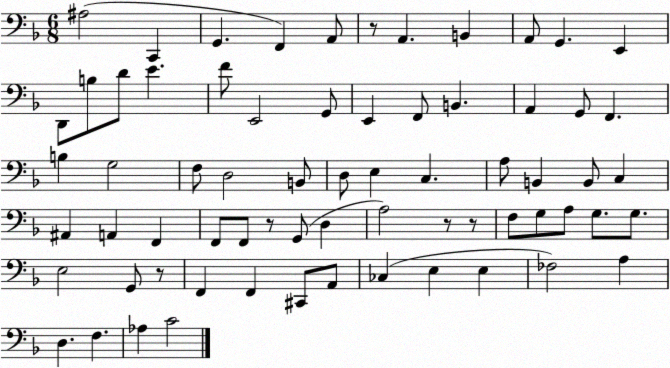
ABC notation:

X:1
T:
M:6/8
L:1/8
K:F clef=bass
(^A,4 C,,2 | G,,3 F,,2) A,, | z A,,3 =B,,2 | A,, G,,3 E,,2 |
D,, =B, D E3 | F E,,4 G,, | E,,2 F,, =B,,3 | A,,2 G,, F,,3 |
=B,2 G,4 | F, D,4 =B,, | D, E,2 C,3 | A, =B,,2 =B,, C,2 |
^A,,2 =A,,2 F,,2 | F,, F,, z (G,, D,2 | A,4) z z | F, G, A, G,3/2 G,3/2 |
E,4 G,, z | F,,2 F,,2 ^C,, A,, | (_C,2 E,2 E,2 | _F,4) A,2 |
D,3 F,3 | _A,2 C4 |]